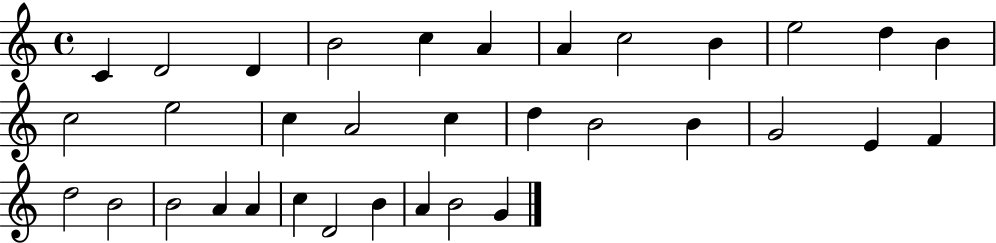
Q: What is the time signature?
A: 4/4